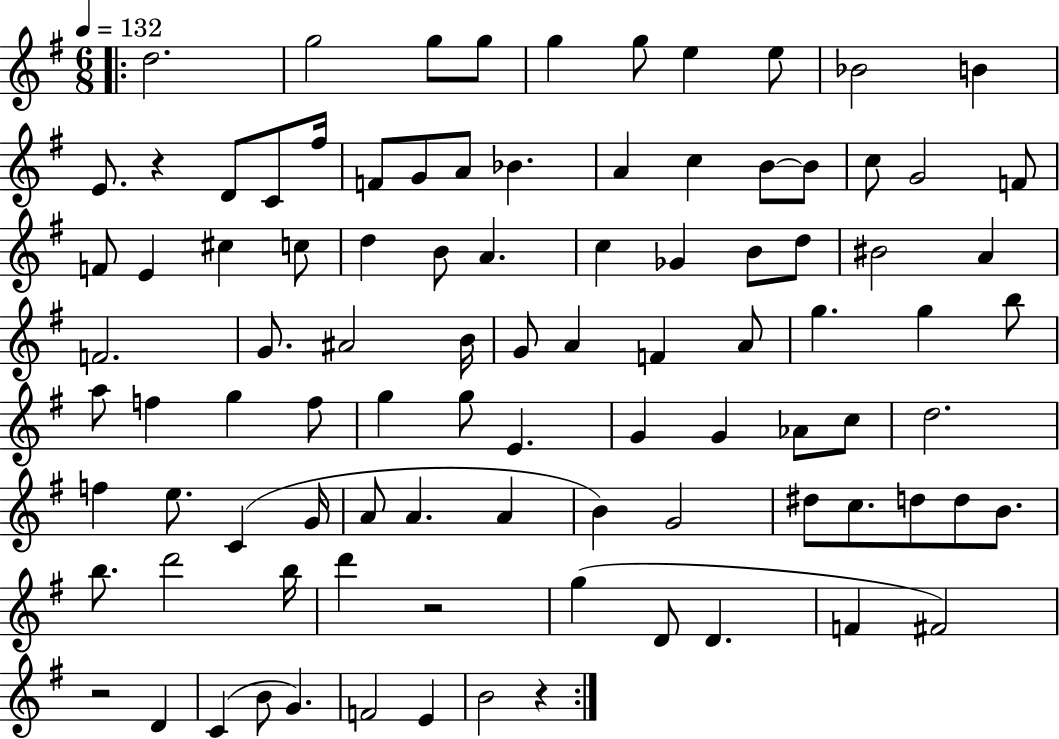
X:1
T:
M:6/8
L:1/8
Q:1/4=132
K:G
|: d6 | g4 g g | g2 g e2 e | _B4 =B2 |
E3/2 z2 D C f/2 | =F G A _B3 | A2 c2 B- B | c G4 =F |
=F E2 ^c2 =c | d2 B A3 | c2 _G2 B d | ^B4 A2 |
=F6 | G3/2 ^A4 B/2 | G A2 =F2 A | g3 g2 b |
a =f2 g2 =f | g2 g E3 | G2 G2 _A c | d6 |
=f2 e3/2 (C2 G/2 | A A3 A2 | B2) G4 | ^d c3/2 =d =d B3/2 |
b3/2 d'4 b/2 | d'2 z4 | (g2 D D3 | =F2 ^F4) |
z4 D2 | (C2 B G3) | =F4 E2 | B4 z2 :|